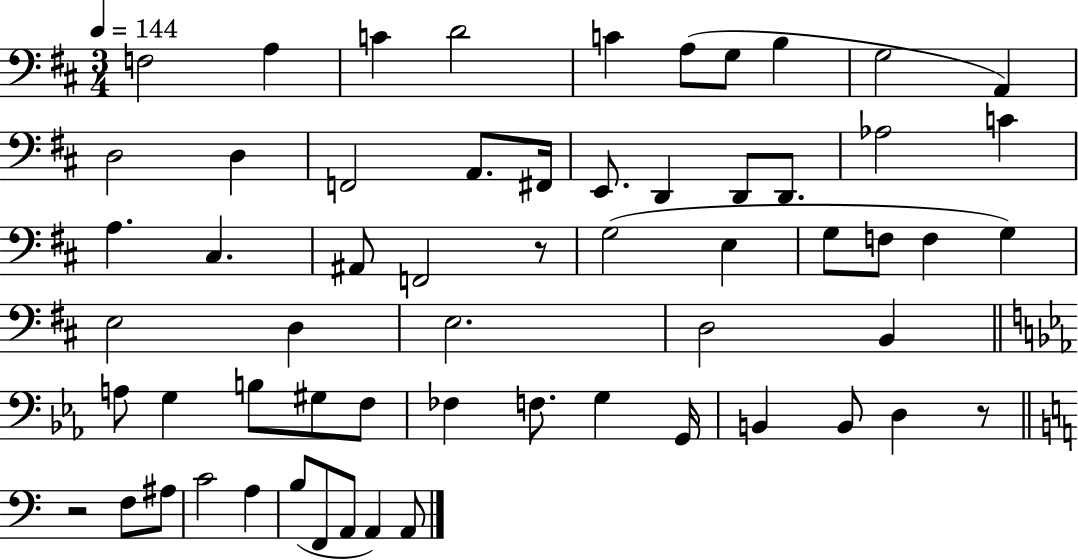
{
  \clef bass
  \numericTimeSignature
  \time 3/4
  \key d \major
  \tempo 4 = 144
  f2 a4 | c'4 d'2 | c'4 a8( g8 b4 | g2 a,4) | \break d2 d4 | f,2 a,8. fis,16 | e,8. d,4 d,8 d,8. | aes2 c'4 | \break a4. cis4. | ais,8 f,2 r8 | g2( e4 | g8 f8 f4 g4) | \break e2 d4 | e2. | d2 b,4 | \bar "||" \break \key ees \major a8 g4 b8 gis8 f8 | fes4 f8. g4 g,16 | b,4 b,8 d4 r8 | \bar "||" \break \key a \minor r2 f8 ais8 | c'2 a4 | b8( f,8 a,8 a,4) a,8 | \bar "|."
}